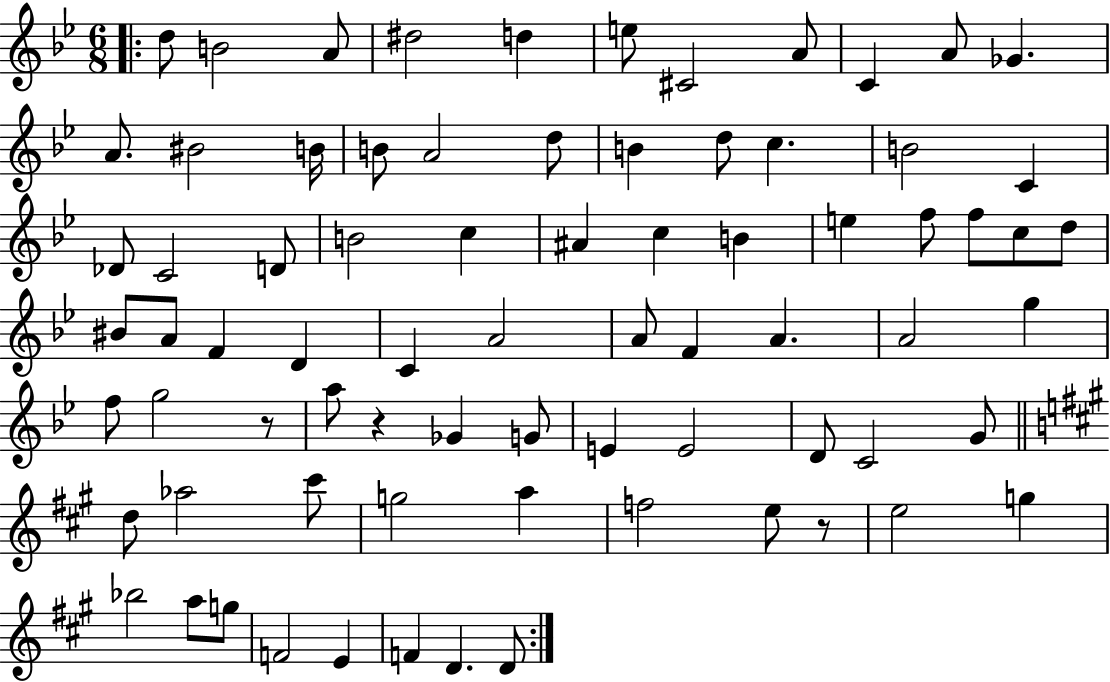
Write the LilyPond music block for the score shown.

{
  \clef treble
  \numericTimeSignature
  \time 6/8
  \key bes \major
  \repeat volta 2 { \bar ".|:" d''8 b'2 a'8 | dis''2 d''4 | e''8 cis'2 a'8 | c'4 a'8 ges'4. | \break a'8. bis'2 b'16 | b'8 a'2 d''8 | b'4 d''8 c''4. | b'2 c'4 | \break des'8 c'2 d'8 | b'2 c''4 | ais'4 c''4 b'4 | e''4 f''8 f''8 c''8 d''8 | \break bis'8 a'8 f'4 d'4 | c'4 a'2 | a'8 f'4 a'4. | a'2 g''4 | \break f''8 g''2 r8 | a''8 r4 ges'4 g'8 | e'4 e'2 | d'8 c'2 g'8 | \break \bar "||" \break \key a \major d''8 aes''2 cis'''8 | g''2 a''4 | f''2 e''8 r8 | e''2 g''4 | \break bes''2 a''8 g''8 | f'2 e'4 | f'4 d'4. d'8 | }
}